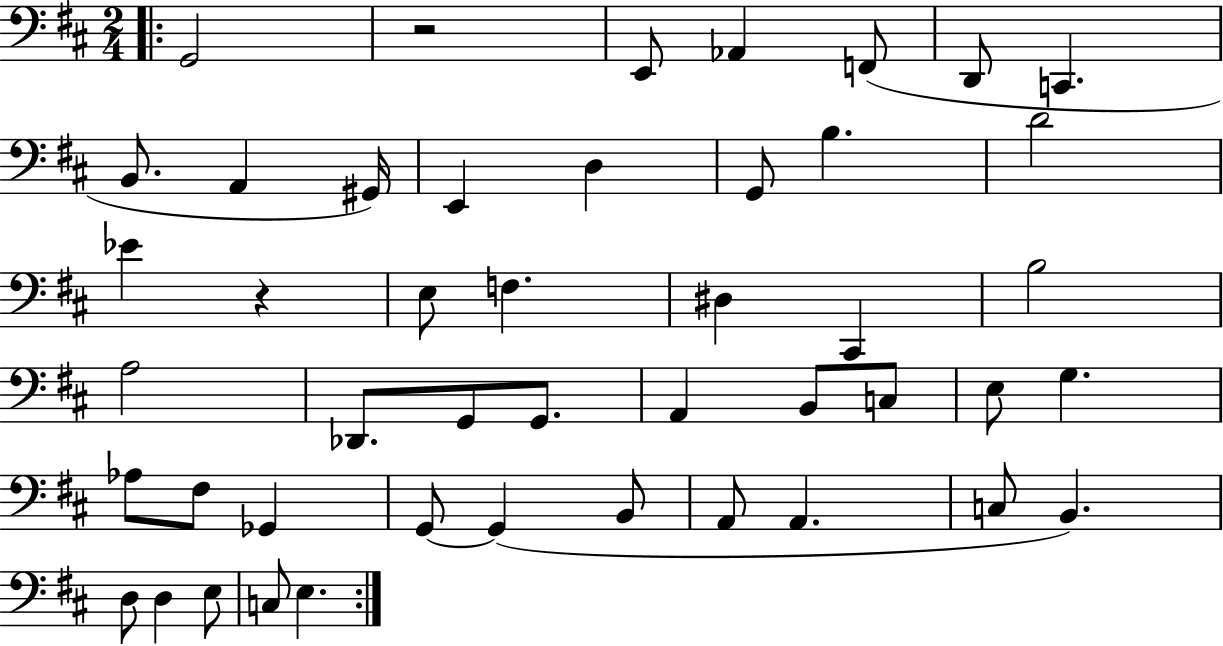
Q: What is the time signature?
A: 2/4